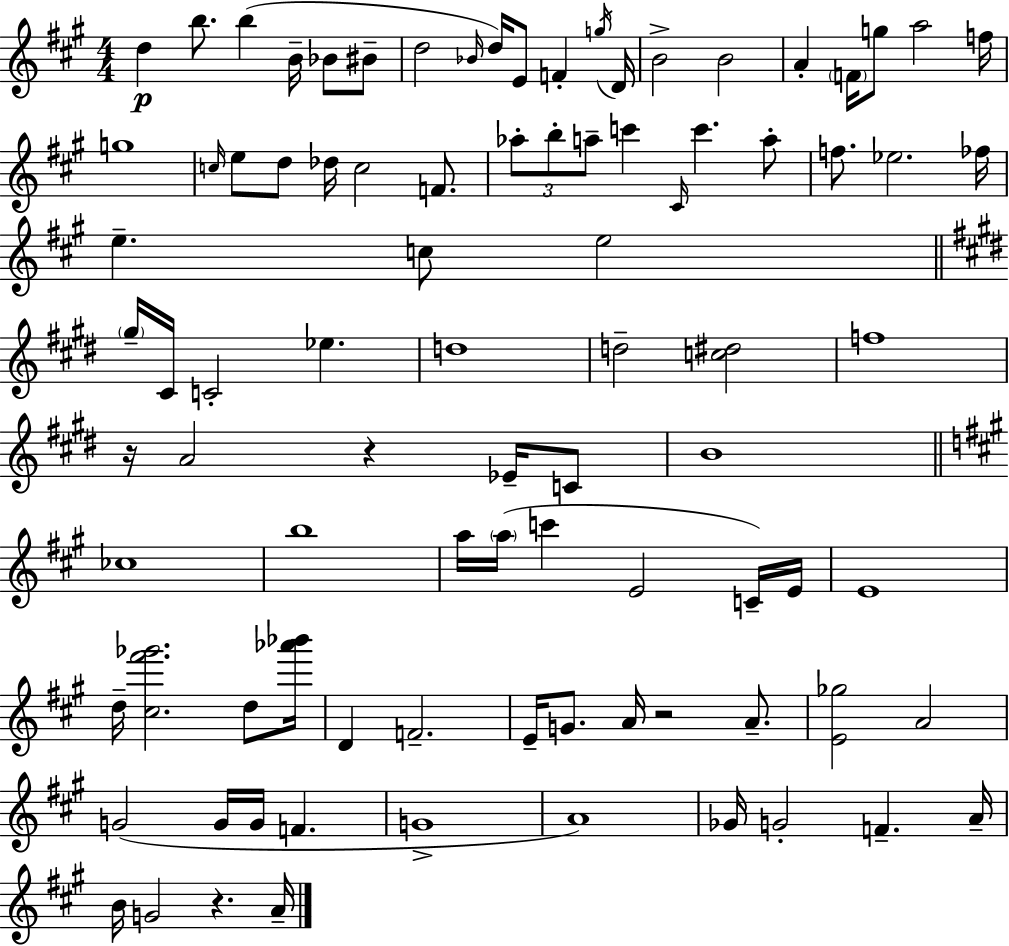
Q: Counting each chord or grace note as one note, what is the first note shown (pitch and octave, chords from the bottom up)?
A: D5